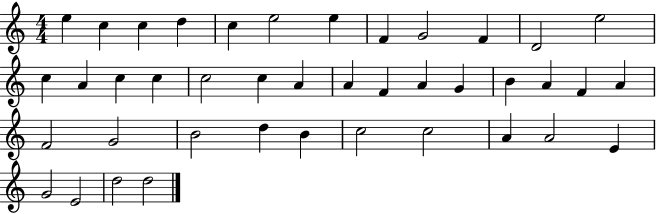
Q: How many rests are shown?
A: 0